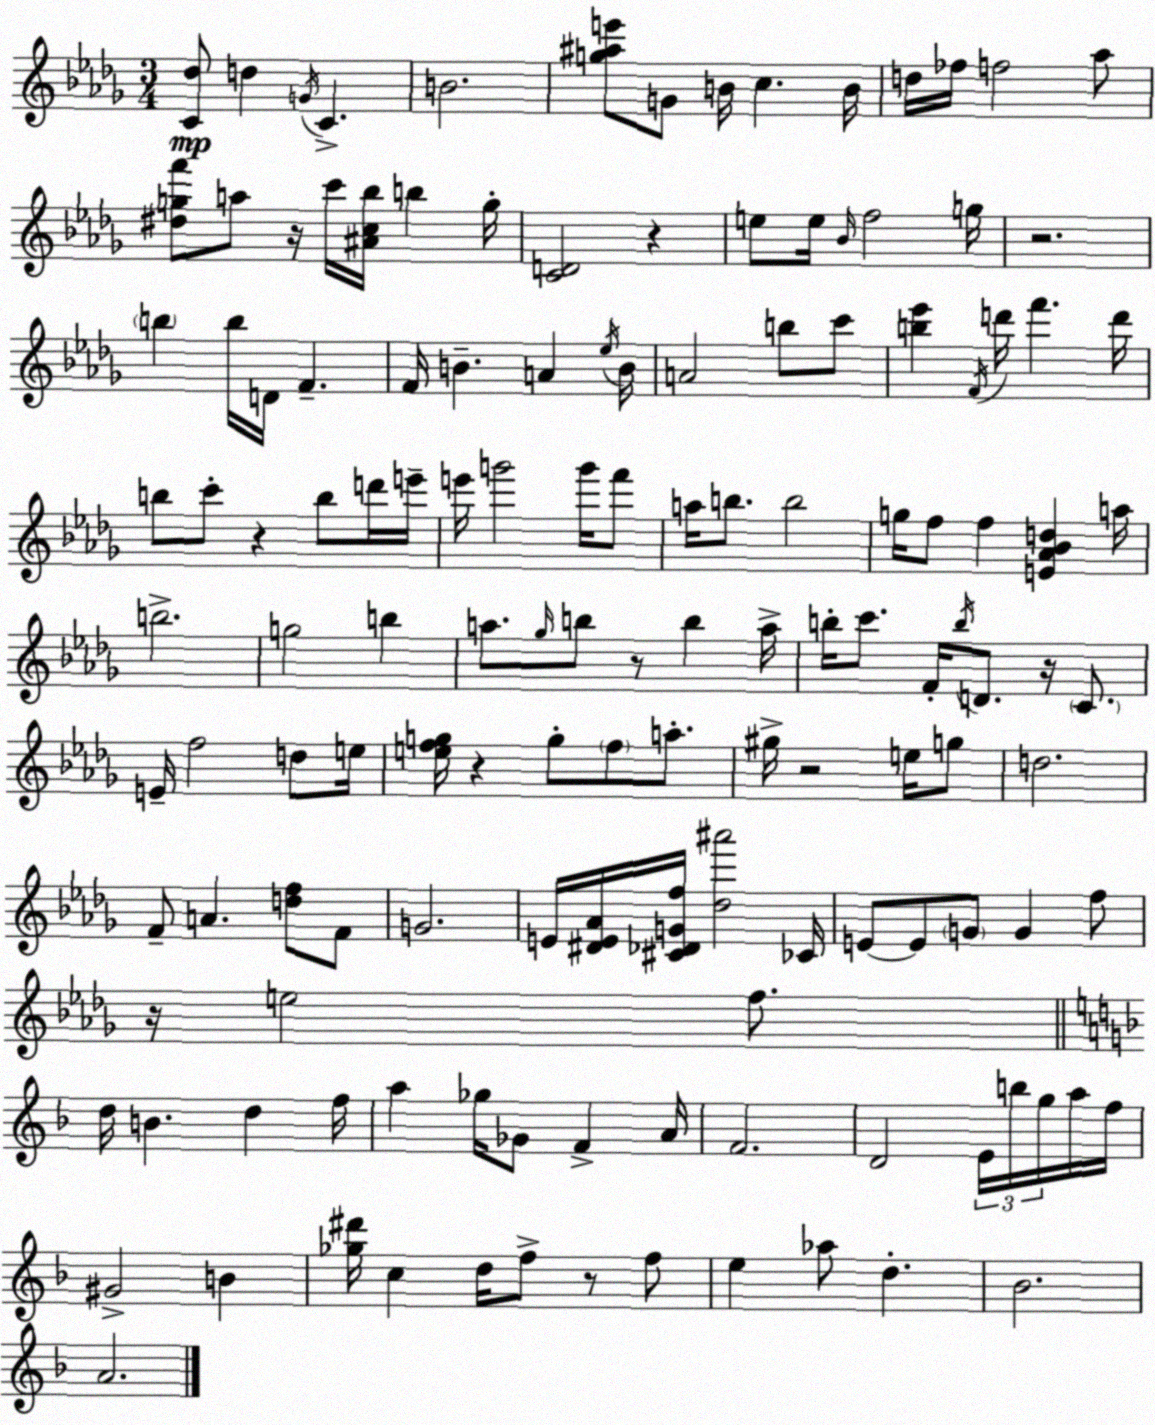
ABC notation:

X:1
T:
M:3/4
L:1/8
K:Bbm
!mp![Cd] =d2 {/=G/2} !accent!C3 | =B6 | [=g^a=e'] =G =B/2 c3 =B/2 | =d/2 _f/2 =f4 a |
[^d=gf'] =a z/2 c'/2 [^Acb]/2 =b2 .=g/2 | [C=D]4 z2 | =e =e/2 {B/2} f4 =g/2 | z6 |
=b2 =b/2 =D/2 !tenuto!F3 | F/2 !tenuto!=B3 =A2 {/e/2} =B/2 | =A4 =b c' | [=be']2 {/F/2} =d'/2 f'3 =d'/2 |
=b .c' z2 =b =d'/2 !tenuto!=e'/2 | =e'/2 =g'4 =g'/2 f' | =a/2 =b3/2 =b4 | =g/2 f f2 [=EAB=d]2 =a/2 |
!accent!=b6 | =g4 =b2 | =a3/2 {g/2} =b z =b2 !accent!=a/2 | .=b/2 c'3/2 .F/2 {/=b/2} =D3/2 z/2 C3/2 |
!tenuto!=E/2 f4 =d =e/2 | [=ef=g]/2 z2 .=g f .=a3/2 | !accent!^g/2 z4 =e/2 =g | =d6 |
!tenuto!F =A3 [=df] F | =G6 | =E/2 [^D=EA]/2 [^C_D=Gf]/2 [_d^a']4 _C/2 | =E- =E =G =G2 f |
z/2 =e4 f3/2 ||
K:F
d/2 =B3 d2 f/2 | a2 _g/2 _G !accent!F2 A/2 | F6 | D4 (3E/2 =b/2 g/2 a/2 f/2 |
!accent!^G4 =B2 | [_g^d']/2 c2 =d/2 !accent!f z f | e2 _a .d3 | B6 |
A6 |]